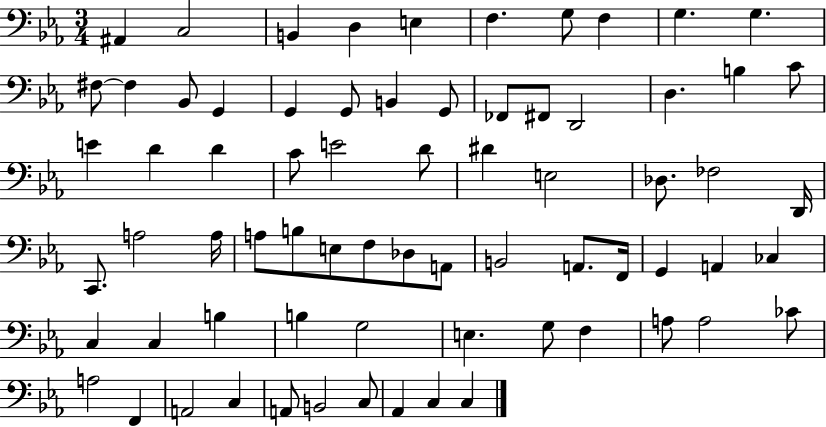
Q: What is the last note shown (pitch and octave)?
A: C3